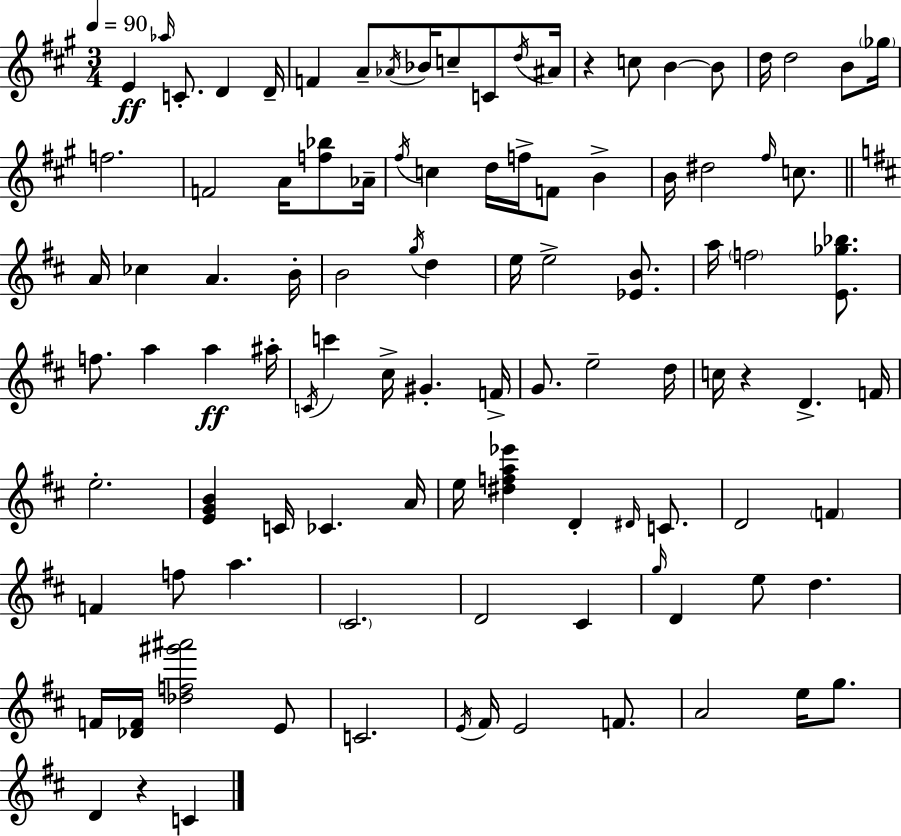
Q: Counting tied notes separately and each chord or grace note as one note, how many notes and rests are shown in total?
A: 102